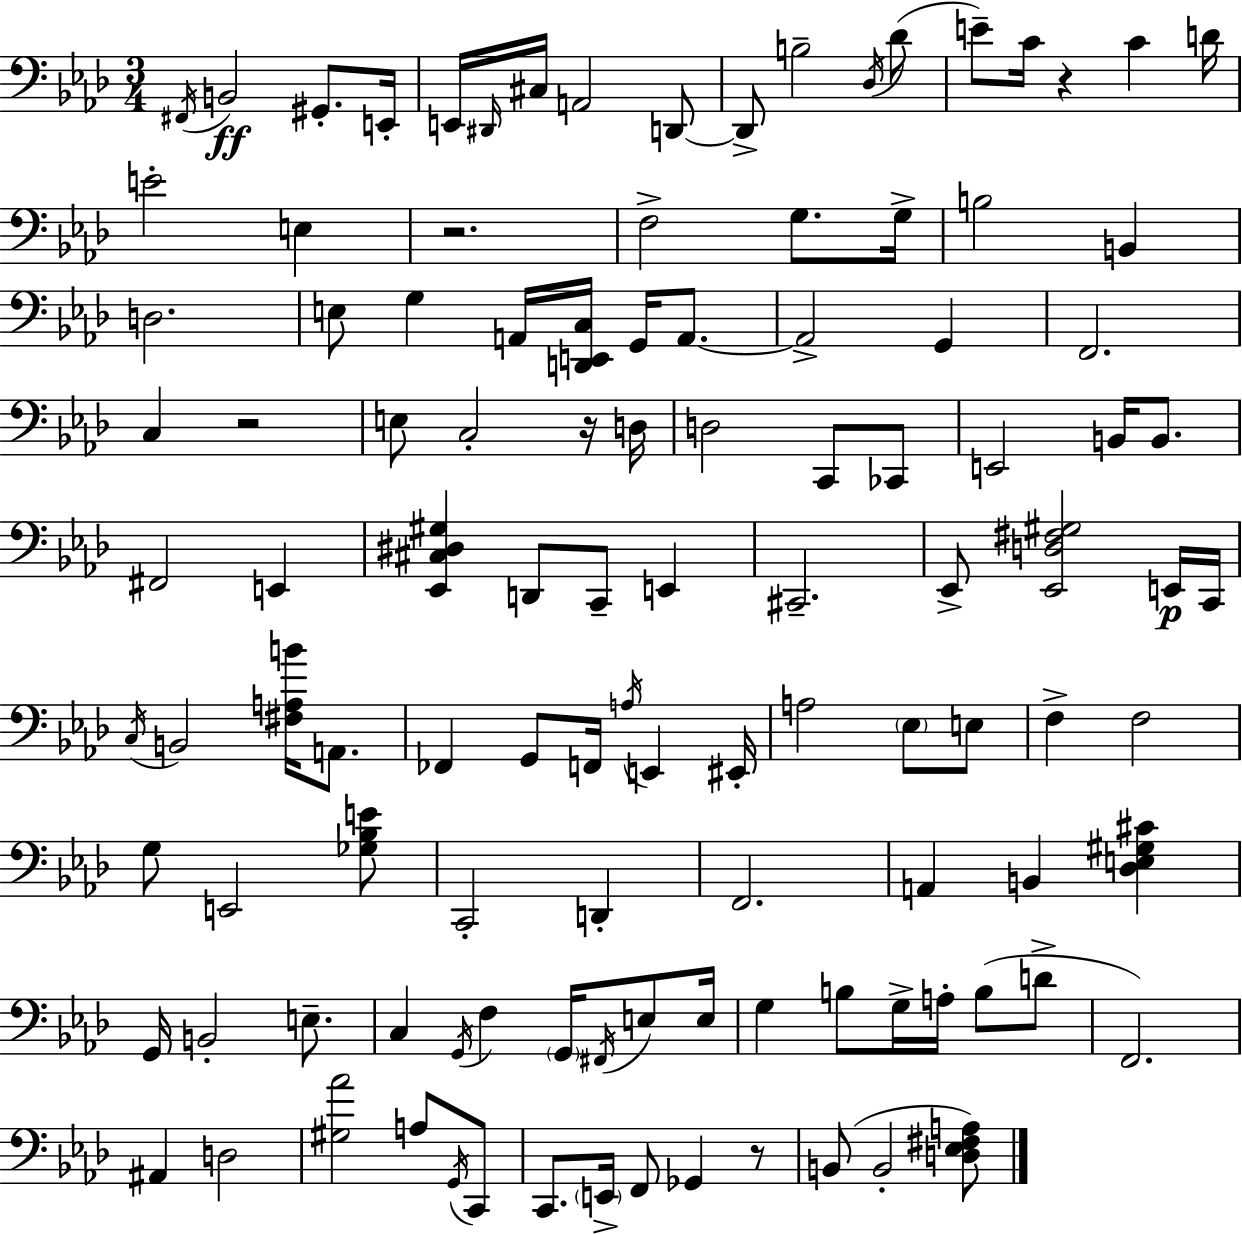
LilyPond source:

{
  \clef bass
  \numericTimeSignature
  \time 3/4
  \key f \minor
  \acciaccatura { fis,16 }\ff b,2 gis,8.-. e,16-. | e,16 \grace { dis,16 } cis16 a,2 d,8~ | d,8-> b2-- \acciaccatura { des16 }( des'8 | e'8--) c'16 r4 c'4 d'16 | \break e'2-. e4 | r2. | f2-> g8. g16-> | b2 b,4 | \break d2. | e8 g4 a,16 <d, e, c>16 g,16 a,8.~ | a,2-> g,4 | f,2. | \break c4 r2 | e8 c2-. r16 d16 | d2 c,8 ces,8 | e,2 b,16 b,8. | \break fis,2 e,4 | <ees, cis dis gis>4 d,8 c,8-- e,4 | cis,2.-- | ees,8-> <ees, d fis gis>2 e,16\p c,16 | \break \acciaccatura { c16 } b,2 <fis a b'>16 a,8. | fes,4 g,8 f,16 \acciaccatura { a16 } e,4 eis,16-. | a2 \parenthesize ees8 e8 | f4-> f2 | \break g8 e,2 <ges bes e'>8 | c,2-. d,4-. | f,2. | a,4 b,4 <des e gis cis'>4 | \break g,16 b,2-. e8.-- | c4 \acciaccatura { g,16 } f4 \parenthesize g,16 \acciaccatura { fis,16 } e8 e16 | g4 b8 g16-> a16-. b8( d'8-> | f,2.) | \break ais,4 d2 | <gis aes'>2 a8 \acciaccatura { g,16 } c,8 | c,8. \parenthesize e,16-> f,8 ges,4 r8 | b,8( b,2-. <d ees fis a>8) | \break \bar "|."
}